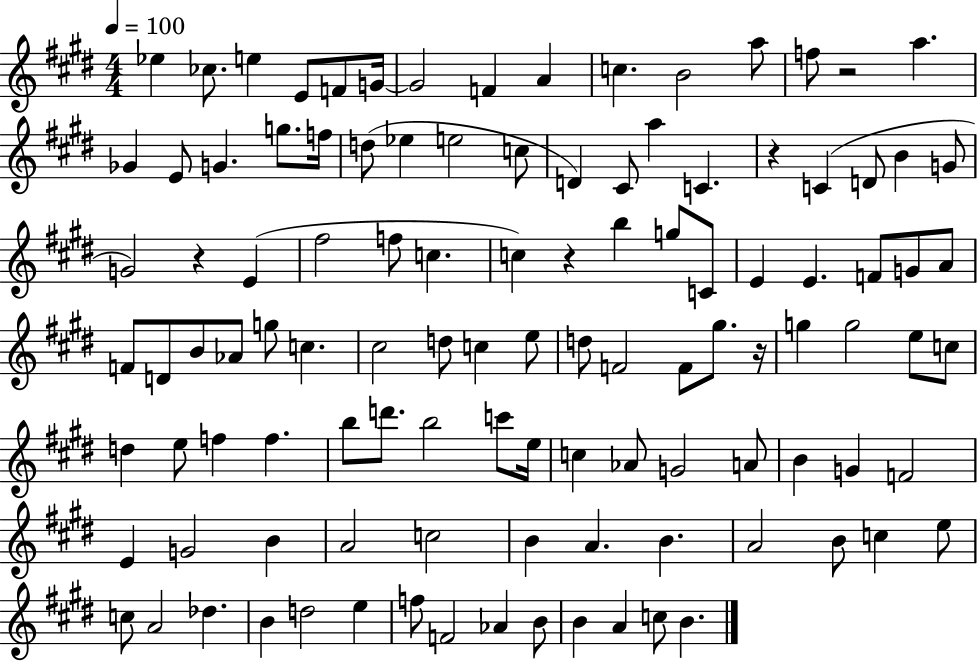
Eb5/q Cb5/e. E5/q E4/e F4/e G4/s G4/h F4/q A4/q C5/q. B4/h A5/e F5/e R/h A5/q. Gb4/q E4/e G4/q. G5/e. F5/s D5/e Eb5/q E5/h C5/e D4/q C#4/e A5/q C4/q. R/q C4/q D4/e B4/q G4/e G4/h R/q E4/q F#5/h F5/e C5/q. C5/q R/q B5/q G5/e C4/e E4/q E4/q. F4/e G4/e A4/e F4/e D4/e B4/e Ab4/e G5/e C5/q. C#5/h D5/e C5/q E5/e D5/e F4/h F4/e G#5/e. R/s G5/q G5/h E5/e C5/e D5/q E5/e F5/q F5/q. B5/e D6/e. B5/h C6/e E5/s C5/q Ab4/e G4/h A4/e B4/q G4/q F4/h E4/q G4/h B4/q A4/h C5/h B4/q A4/q. B4/q. A4/h B4/e C5/q E5/e C5/e A4/h Db5/q. B4/q D5/h E5/q F5/e F4/h Ab4/q B4/e B4/q A4/q C5/e B4/q.